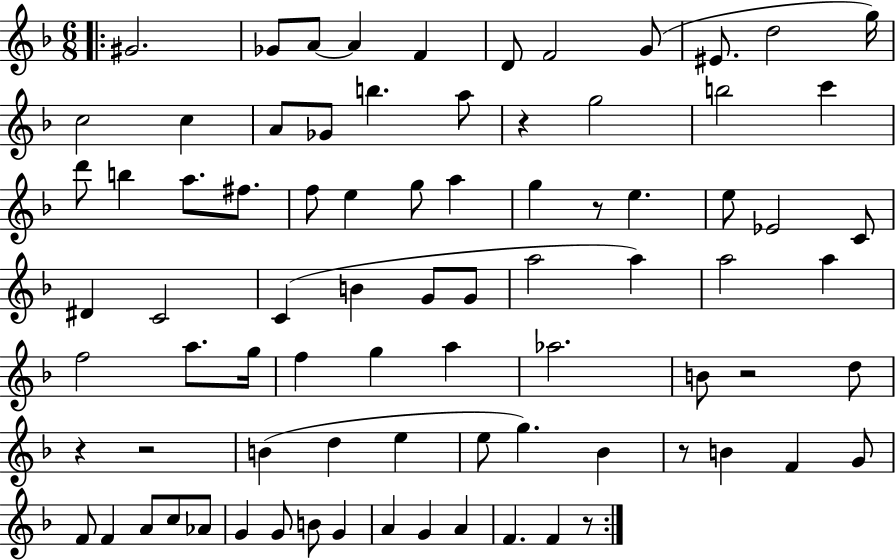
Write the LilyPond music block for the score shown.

{
  \clef treble
  \numericTimeSignature
  \time 6/8
  \key f \major
  \repeat volta 2 { \bar ".|:" gis'2. | ges'8 a'8~ a'4 f'4 | d'8 f'2 g'8( | eis'8. d''2 g''16) | \break c''2 c''4 | a'8 ges'8 b''4. a''8 | r4 g''2 | b''2 c'''4 | \break d'''8 b''4 a''8. fis''8. | f''8 e''4 g''8 a''4 | g''4 r8 e''4. | e''8 ees'2 c'8 | \break dis'4 c'2 | c'4( b'4 g'8 g'8 | a''2 a''4) | a''2 a''4 | \break f''2 a''8. g''16 | f''4 g''4 a''4 | aes''2. | b'8 r2 d''8 | \break r4 r2 | b'4( d''4 e''4 | e''8 g''4.) bes'4 | r8 b'4 f'4 g'8 | \break f'8 f'4 a'8 c''8 aes'8 | g'4 g'8 b'8 g'4 | a'4 g'4 a'4 | f'4. f'4 r8 | \break }
}